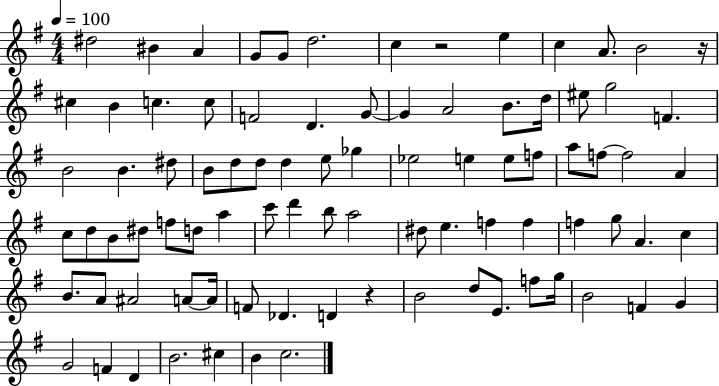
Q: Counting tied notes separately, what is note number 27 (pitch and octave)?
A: B4